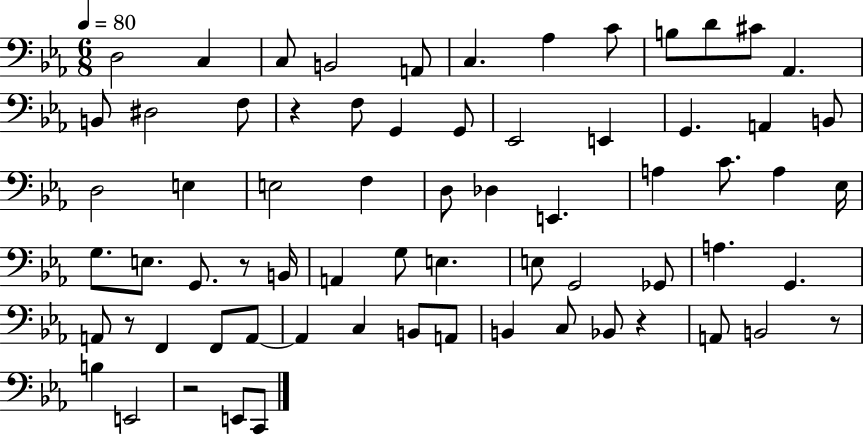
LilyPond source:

{
  \clef bass
  \numericTimeSignature
  \time 6/8
  \key ees \major
  \tempo 4 = 80
  d2 c4 | c8 b,2 a,8 | c4. aes4 c'8 | b8 d'8 cis'8 aes,4. | \break b,8 dis2 f8 | r4 f8 g,4 g,8 | ees,2 e,4 | g,4. a,4 b,8 | \break d2 e4 | e2 f4 | d8 des4 e,4. | a4 c'8. a4 ees16 | \break g8. e8. g,8. r8 b,16 | a,4 g8 e4. | e8 g,2 ges,8 | a4. g,4. | \break a,8 r8 f,4 f,8 a,8~ | a,4 c4 b,8 a,8 | b,4 c8 bes,8 r4 | a,8 b,2 r8 | \break b4 e,2 | r2 e,8 c,8 | \bar "|."
}